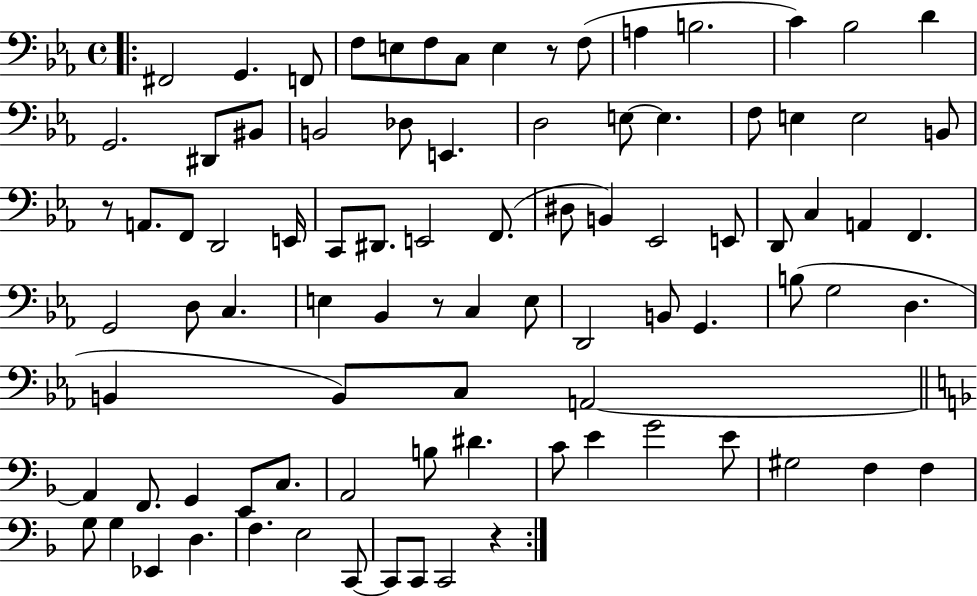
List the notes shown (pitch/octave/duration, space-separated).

F#2/h G2/q. F2/e F3/e E3/e F3/e C3/e E3/q R/e F3/e A3/q B3/h. C4/q Bb3/h D4/q G2/h. D#2/e B#2/e B2/h Db3/e E2/q. D3/h E3/e E3/q. F3/e E3/q E3/h B2/e R/e A2/e. F2/e D2/h E2/s C2/e D#2/e. E2/h F2/e. D#3/e B2/q Eb2/h E2/e D2/e C3/q A2/q F2/q. G2/h D3/e C3/q. E3/q Bb2/q R/e C3/q E3/e D2/h B2/e G2/q. B3/e G3/h D3/q. B2/q B2/e C3/e A2/h A2/q F2/e. G2/q E2/e C3/e. A2/h B3/e D#4/q. C4/e E4/q G4/h E4/e G#3/h F3/q F3/q G3/e G3/q Eb2/q D3/q. F3/q. E3/h C2/e C2/e C2/e C2/h R/q